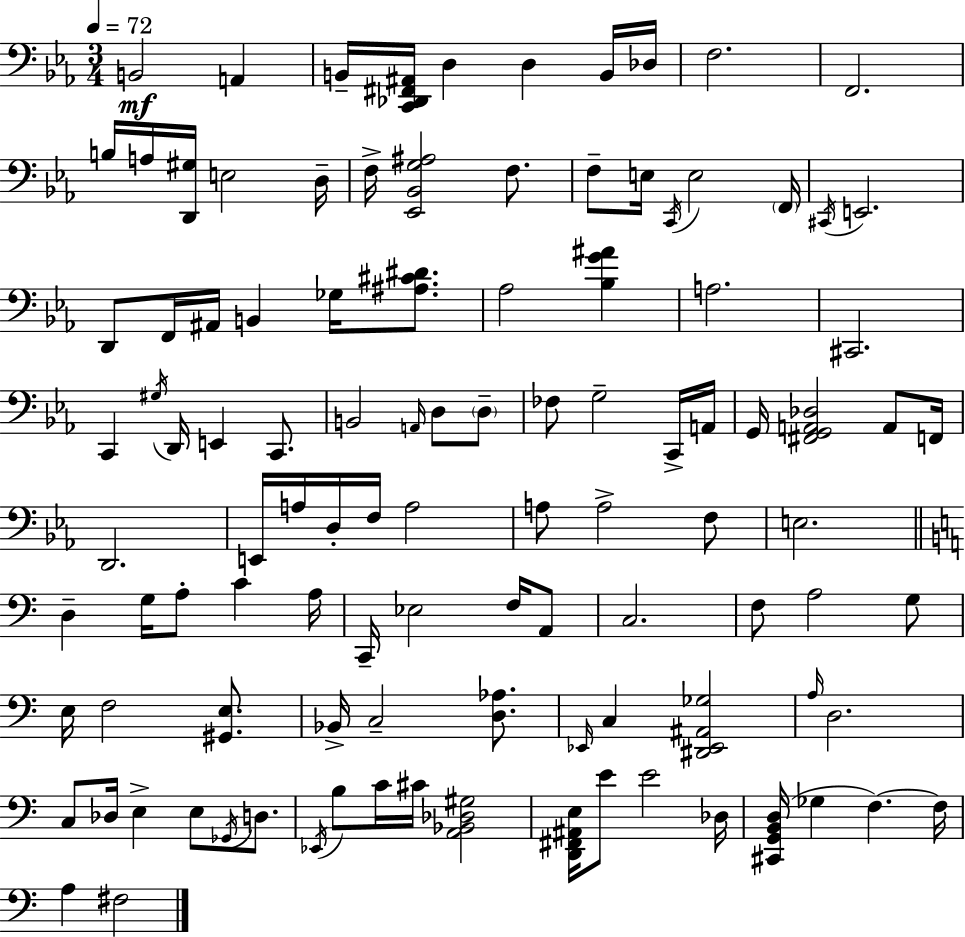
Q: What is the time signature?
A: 3/4